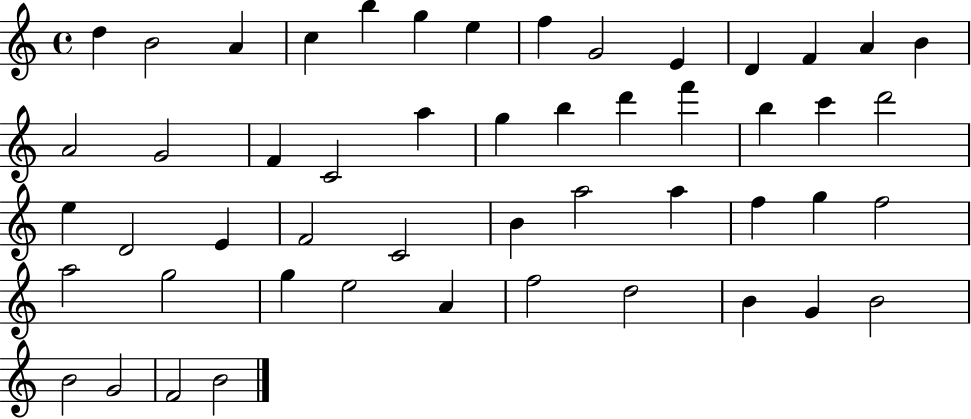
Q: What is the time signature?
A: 4/4